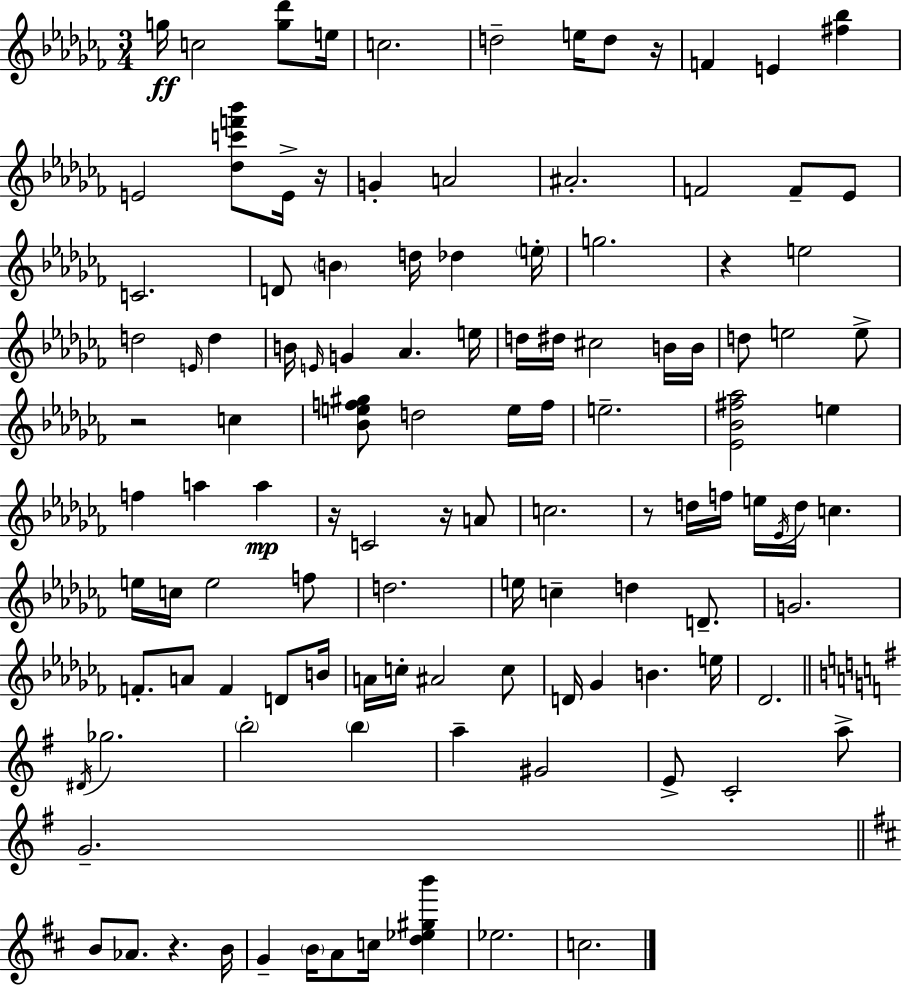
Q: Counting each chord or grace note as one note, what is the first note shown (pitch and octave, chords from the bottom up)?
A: G5